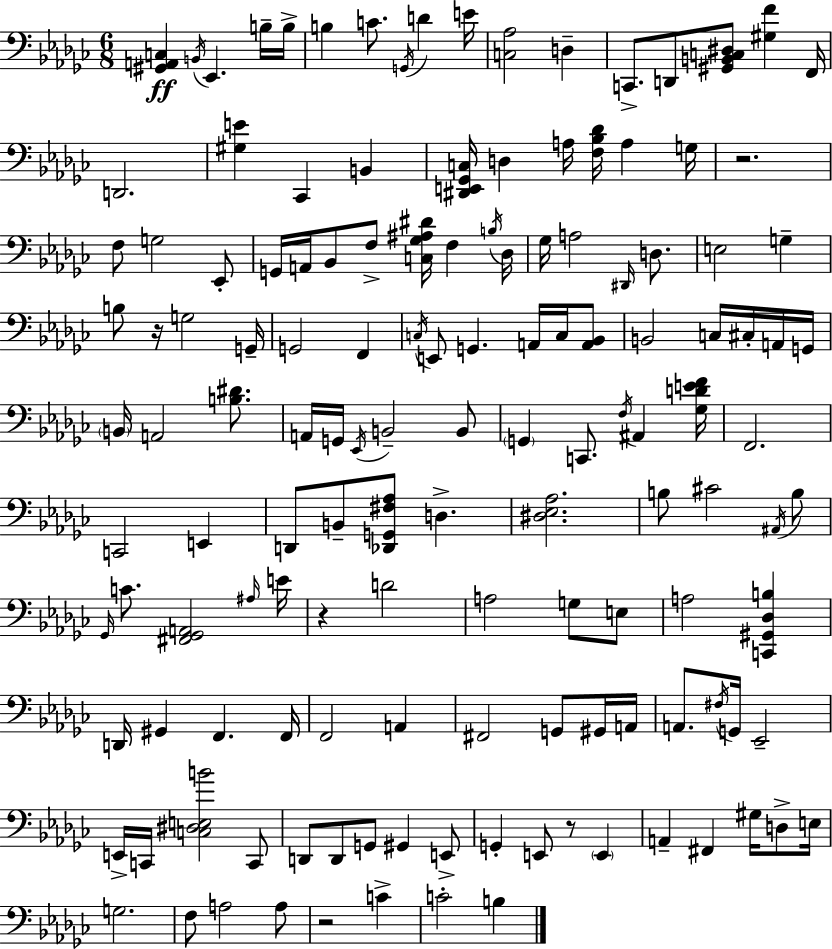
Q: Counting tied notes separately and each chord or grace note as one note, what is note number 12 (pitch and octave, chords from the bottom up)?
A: D3